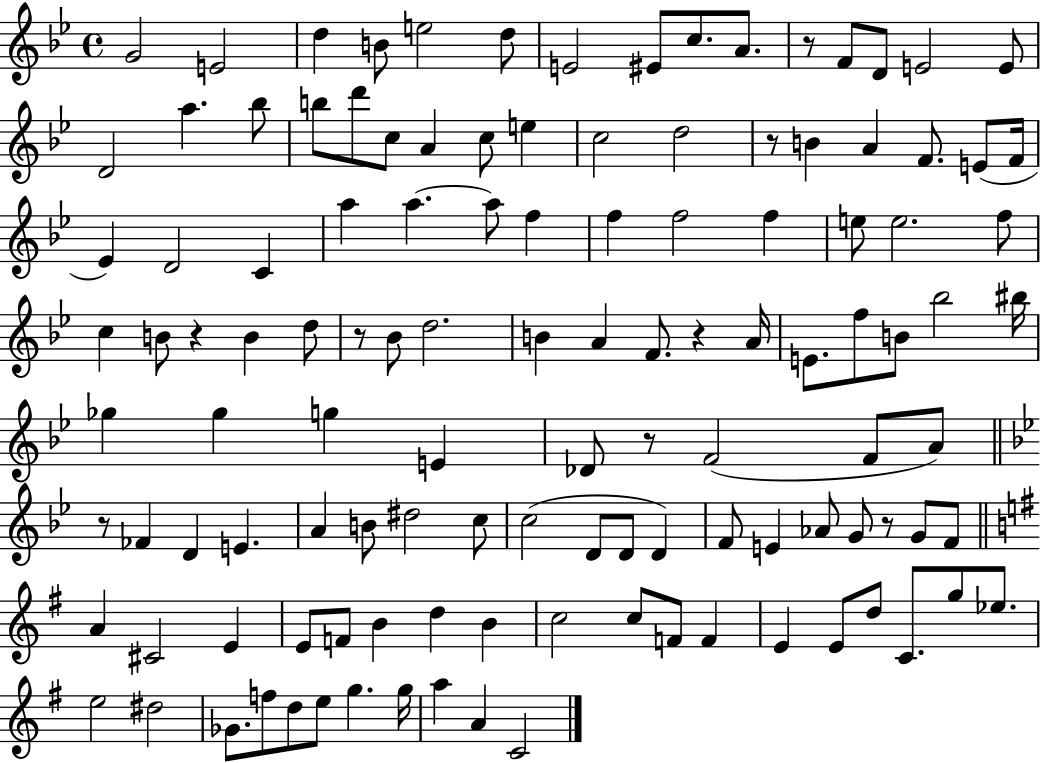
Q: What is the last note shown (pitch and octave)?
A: C4